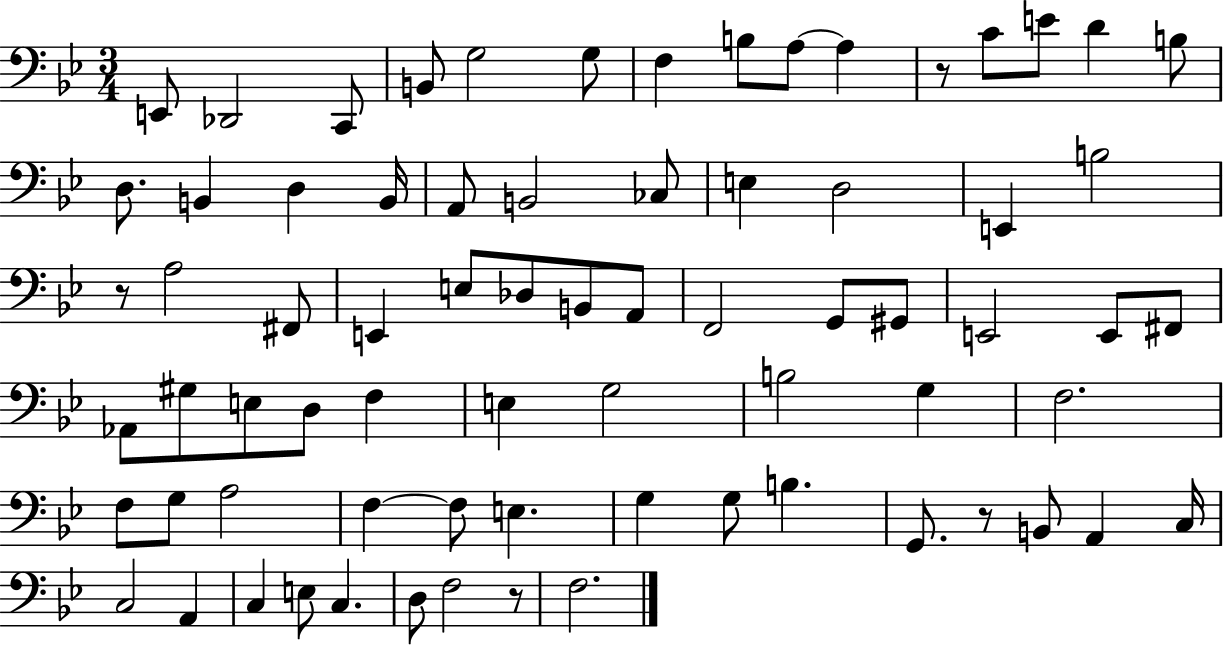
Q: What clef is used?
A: bass